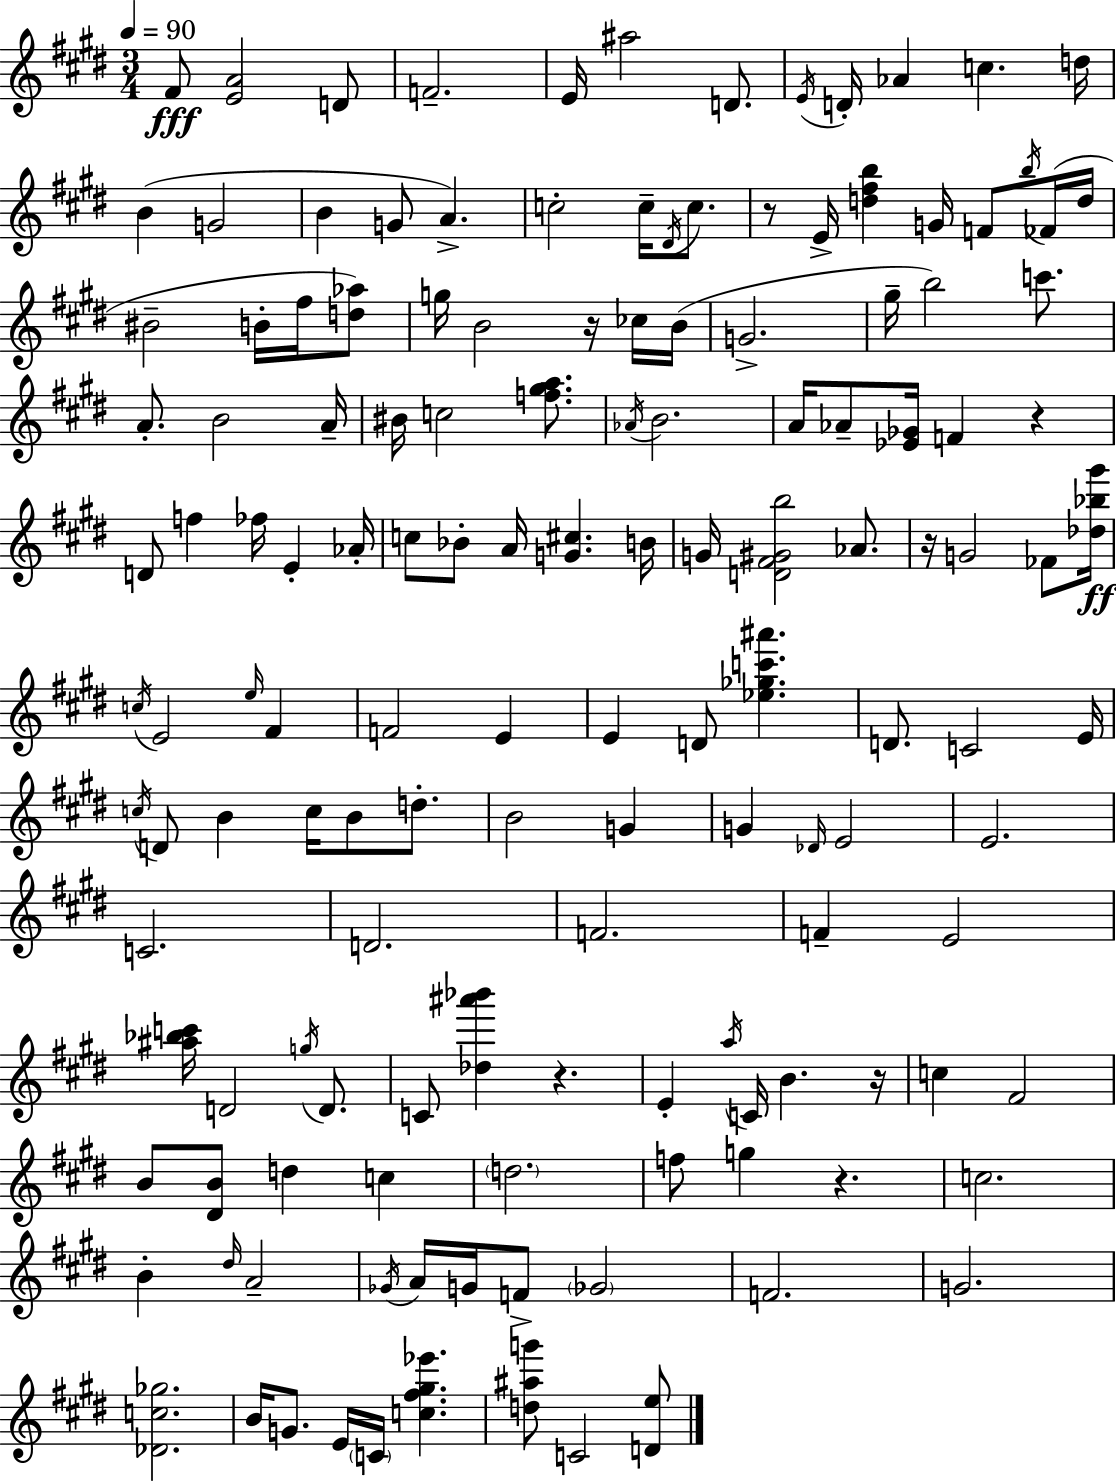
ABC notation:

X:1
T:
M:3/4
L:1/8
Q:1/4=90
K:E
!fff!F [EA]4 =D | !tenuto!=F6 | E/2 ^a4 =D3/2 | {/E/2} .=D/2 _A2 =c3 =d/2 |
(B2 =G4 | B2 =G !accent!A3) | .=c4 !tenuto!=c/2 {/D/2} =c3/2 | z !accent!E/2 [=dfb]2 =G/2 =F {/b/2} (_F/2 =d/2 |
!tenuto!^B4 .=B/2 f/2 [=d_a]) | =g/2 B4 z/2 _c/2 (B/2 | !accent!=G6 | !tenuto!g/2 b4) =c'3/2 |
.A3/2 B4 !tenuto!A/2 | ^B/2 =c4 [=fga]3/2 | {/_A/2} B6 | A/2 !tenuto!_A [_E_G]/2 =F2 z2 |
=D =f2 _f/2 .E2 ._A/2 | =c ._B A/2 [=G^c]3 =B/2 | =G/2 [=DF^Gb]4 _A3/2 | z/2 =G4 _F !ff![_d_b^g']/2 |
{/=c/2} E4 {e/2} F2 | =F4 E2 | E2 =D [_e_g=c'^a']3 | =D3/2 =C4 E/2 |
{/=c/2} =D B2 =c/2 B .=d3/2 | B4 =G2 | =G2 {_D/2} E4 | E6 |
=C6 | =D6 | =F6 | !tenuto!=F2 E4 |
[^a_b=c']/2 =D4 {/=g/2} =D3/2 | =C [_d^a'_b']2 z3 | .E2 {/a/2} =C/2 B3 z/2 | =c2 F4 |
B [DB] =d2 =c2 | =d6 | =f =g2 z3 | =c6 |
.B2 {d/2} !tenuto!A4 | {/_G/2} A/2 =G/2 !accent!=F _G4 | =F6 | =G6 |
[_D=c_g]6 | B/2 =G3/2 E/2 =C/2 [=cf^g_e']3 | [=d^a=g'] =C4 [=De] |]